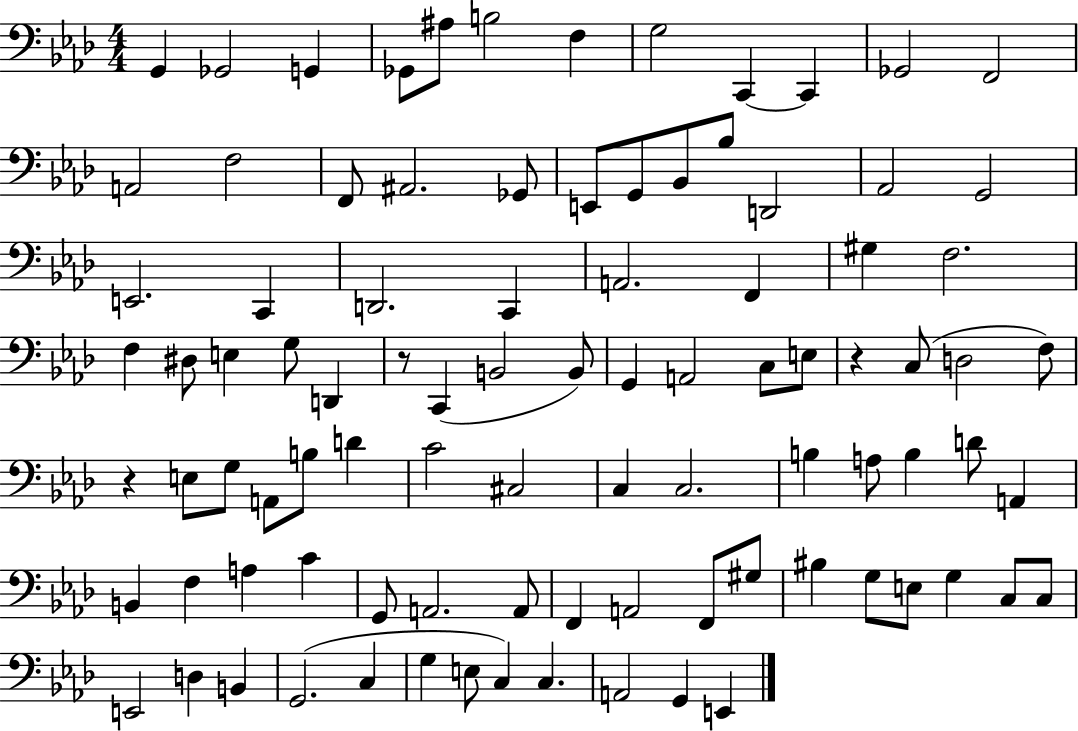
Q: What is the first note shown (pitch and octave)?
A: G2